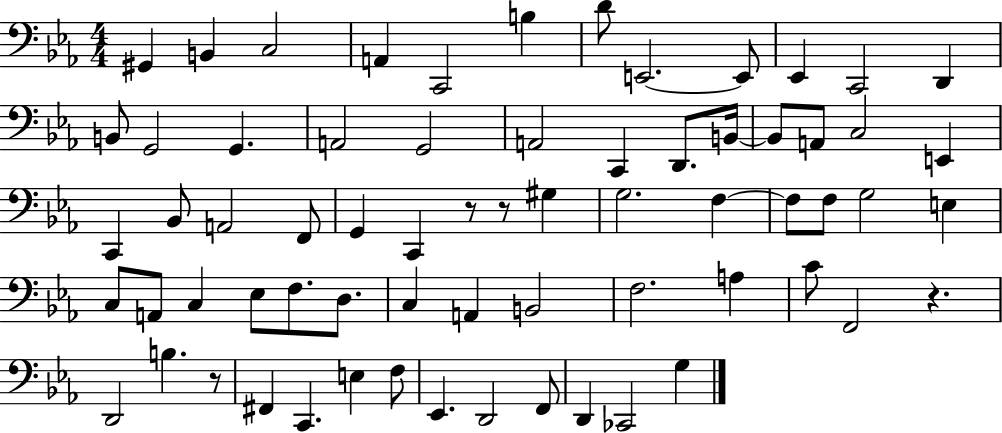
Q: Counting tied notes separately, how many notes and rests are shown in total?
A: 67